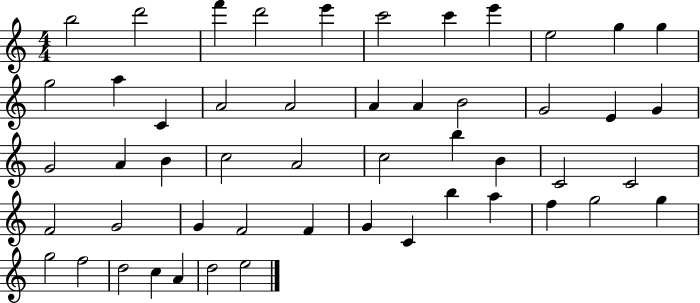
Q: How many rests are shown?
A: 0